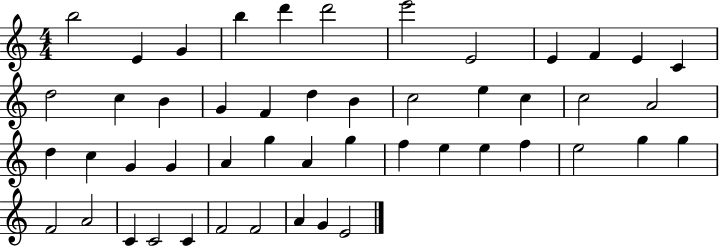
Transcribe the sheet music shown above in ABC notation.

X:1
T:
M:4/4
L:1/8
K:C
b4 E2 G2 | b2 d'2 d'4 | e'4 E4 | E2 F2 E2 C2 |
d4 c2 B2 | G2 F2 d2 B2 | c4 e2 c2 | c4 A4 |
d2 c2 G2 G2 | A2 g2 A2 g2 | f2 e2 e2 f2 | e4 g2 g2 |
F4 A4 | C2 C4 C2 | F4 F4 | A2 G2 E4 |]